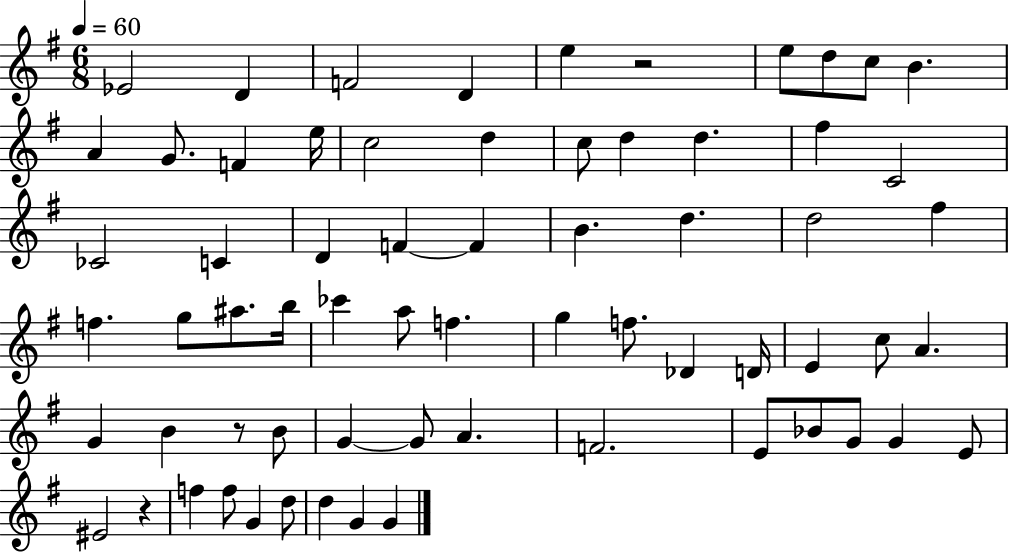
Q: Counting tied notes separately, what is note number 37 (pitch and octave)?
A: G5